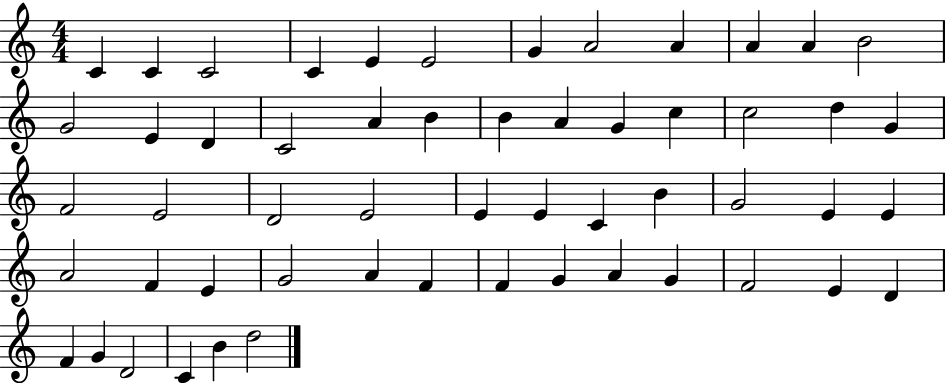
{
  \clef treble
  \numericTimeSignature
  \time 4/4
  \key c \major
  c'4 c'4 c'2 | c'4 e'4 e'2 | g'4 a'2 a'4 | a'4 a'4 b'2 | \break g'2 e'4 d'4 | c'2 a'4 b'4 | b'4 a'4 g'4 c''4 | c''2 d''4 g'4 | \break f'2 e'2 | d'2 e'2 | e'4 e'4 c'4 b'4 | g'2 e'4 e'4 | \break a'2 f'4 e'4 | g'2 a'4 f'4 | f'4 g'4 a'4 g'4 | f'2 e'4 d'4 | \break f'4 g'4 d'2 | c'4 b'4 d''2 | \bar "|."
}